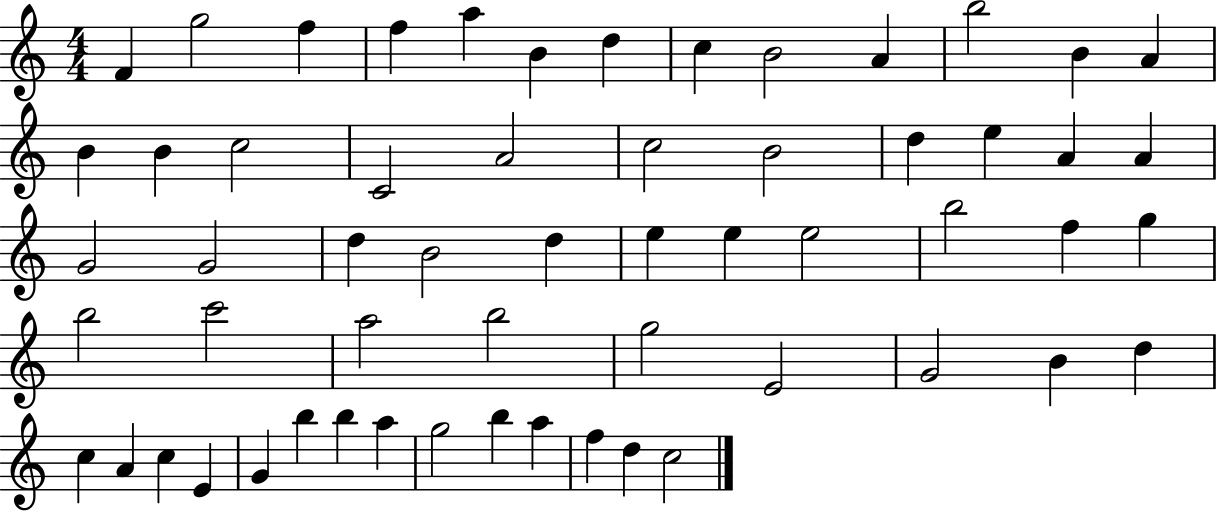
{
  \clef treble
  \numericTimeSignature
  \time 4/4
  \key c \major
  f'4 g''2 f''4 | f''4 a''4 b'4 d''4 | c''4 b'2 a'4 | b''2 b'4 a'4 | \break b'4 b'4 c''2 | c'2 a'2 | c''2 b'2 | d''4 e''4 a'4 a'4 | \break g'2 g'2 | d''4 b'2 d''4 | e''4 e''4 e''2 | b''2 f''4 g''4 | \break b''2 c'''2 | a''2 b''2 | g''2 e'2 | g'2 b'4 d''4 | \break c''4 a'4 c''4 e'4 | g'4 b''4 b''4 a''4 | g''2 b''4 a''4 | f''4 d''4 c''2 | \break \bar "|."
}